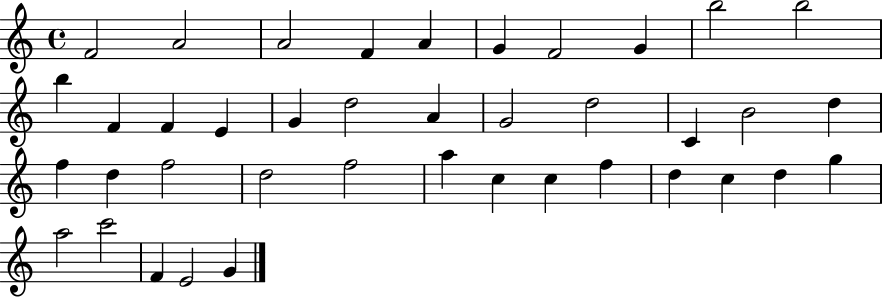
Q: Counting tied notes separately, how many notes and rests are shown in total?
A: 40